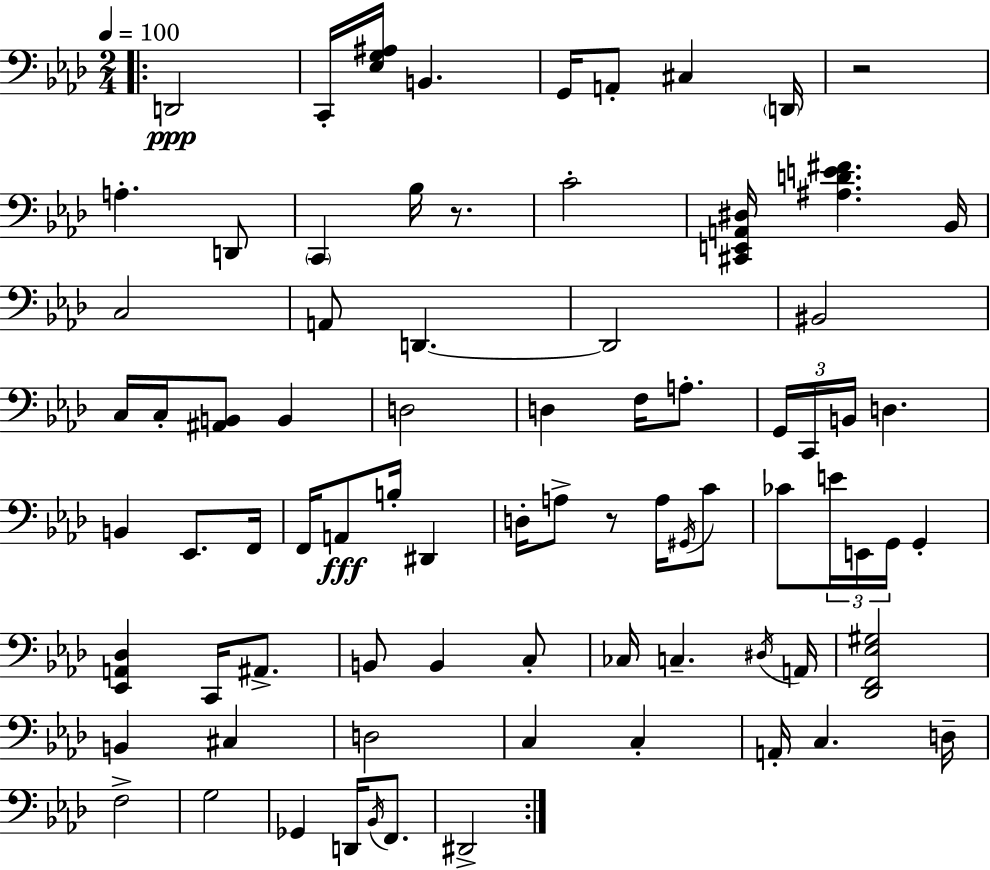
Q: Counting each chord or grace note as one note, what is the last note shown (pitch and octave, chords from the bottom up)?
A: D#2